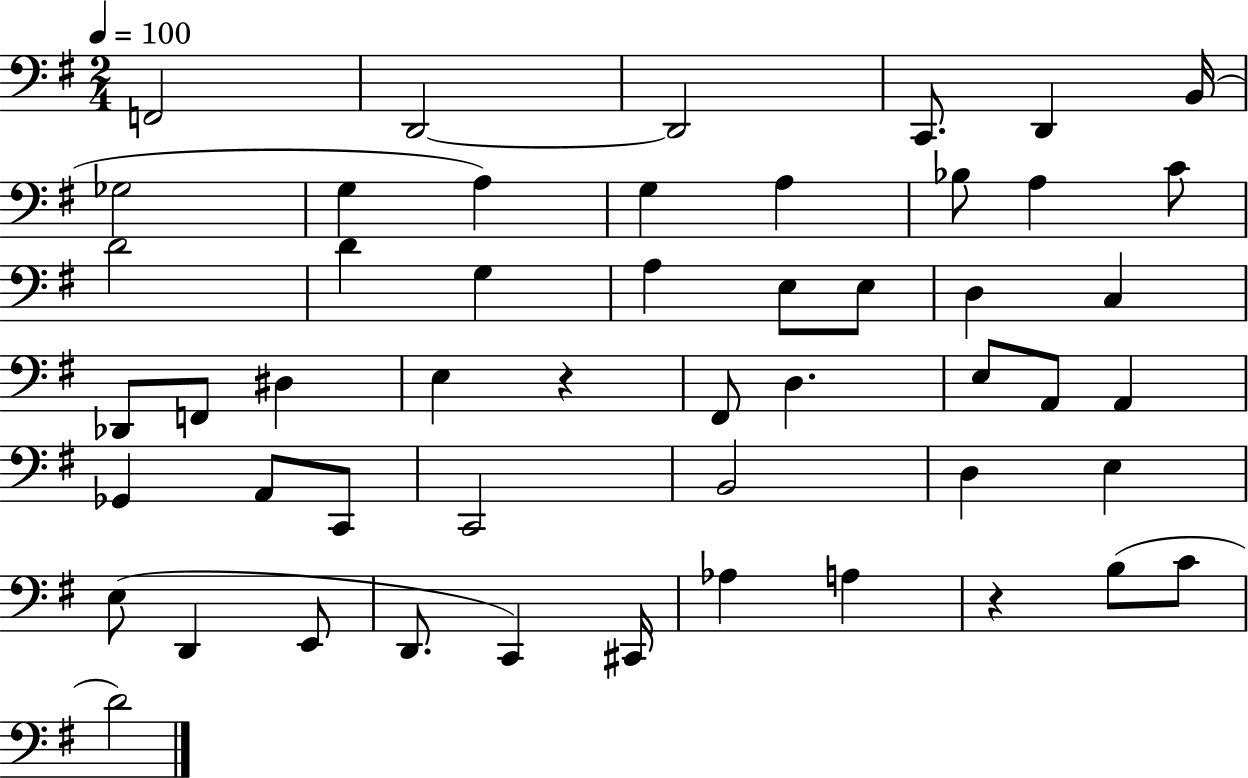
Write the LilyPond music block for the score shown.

{
  \clef bass
  \numericTimeSignature
  \time 2/4
  \key g \major
  \tempo 4 = 100
  f,2 | d,2~ | d,2 | c,8. d,4 b,16( | \break ges2 | g4 a4) | g4 a4 | bes8 a4 c'8 | \break d'2 | d'4 g4 | a4 e8 e8 | d4 c4 | \break des,8 f,8 dis4 | e4 r4 | fis,8 d4. | e8 a,8 a,4 | \break ges,4 a,8 c,8 | c,2 | b,2 | d4 e4 | \break e8( d,4 e,8 | d,8. c,4) cis,16 | aes4 a4 | r4 b8( c'8 | \break d'2) | \bar "|."
}